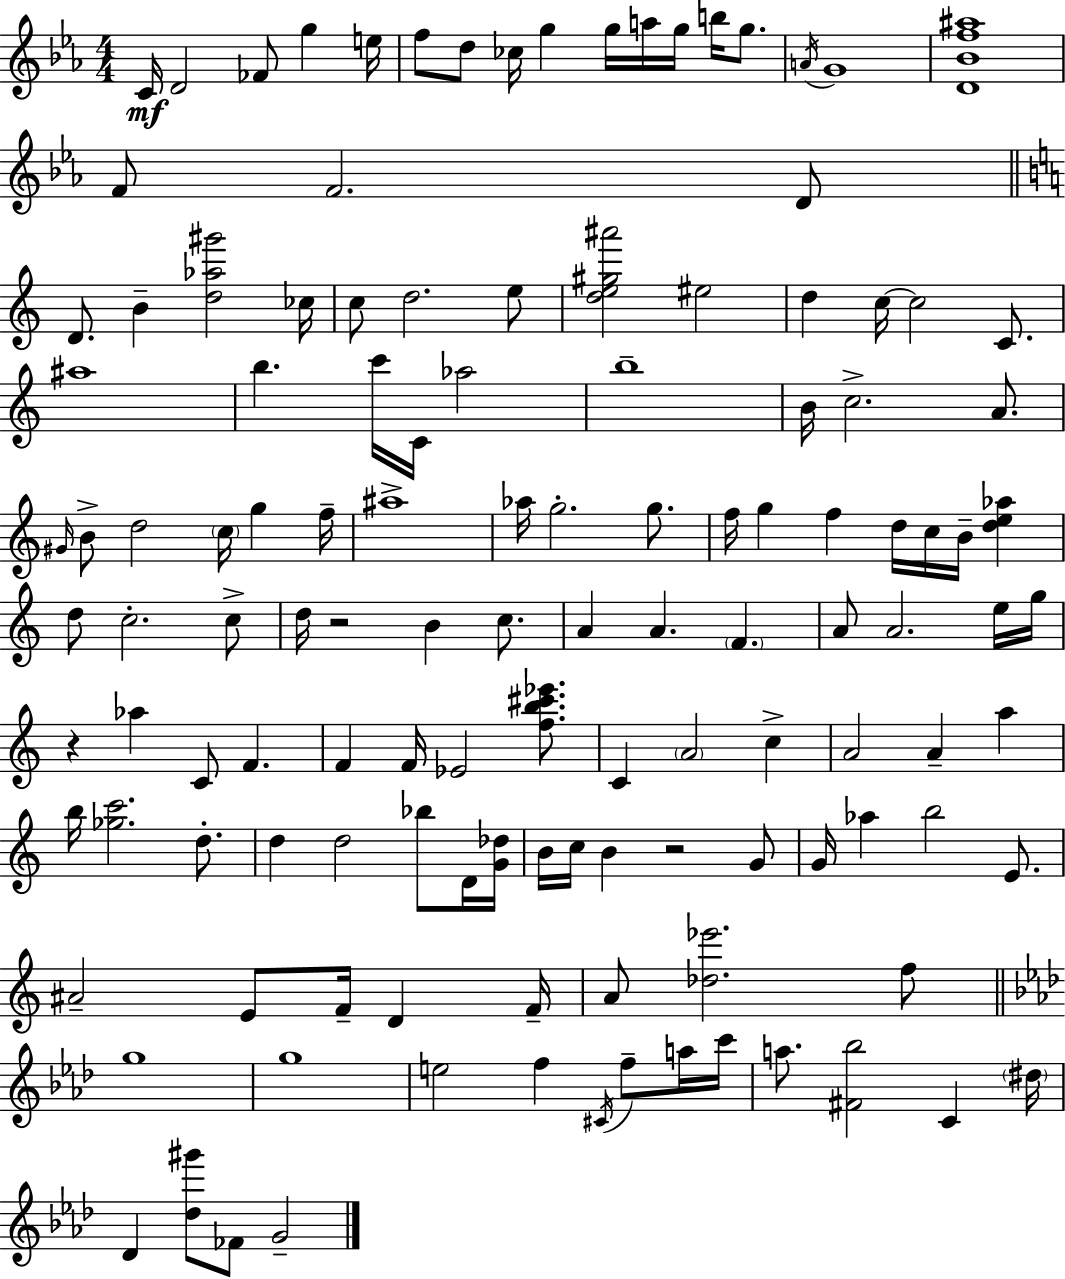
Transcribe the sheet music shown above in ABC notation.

X:1
T:
M:4/4
L:1/8
K:Eb
!mf!C/2 D4 _F g2 =e/2 | f d _c/2 g2 g/2 =a/2 g/2 =b/2 g3/2 | {/=A/2} G8 | [DBf^a]8 |
F F6 D ||
K:Am
D3/2 !tenuto!B2 [d_a^g']4 _c/2 | c d6 e | [de^g^a']4 ^e4 | d2 c/2- c4 C3/2 |
^a8 | b3 c'/2 C/2 _a4 | !tenuto!b8 | B/2 !accent!c6 A3/2 |
{^G/2} !accent!B d4 c/2 =g2 !tenuto!f/2 | !accent!^a8 | _a/2 .g6 g3/2 | f/2 g2 f2 d/2 c/2 !tenuto!B/2 [de_a]2 |
d .c6 !accent!c | d/2 z4 B2 c3/2 | A2 A3 F3 | A A6 e/2 g/2 |
z2 _a2 C F3 | F2 F/2 _E4 [fb^c'_e']3/2 | C2 A4 !accent!c2 | A4 !tenuto!A2 a2 |
b/2 [_gc']6 .d3/2 | d2 d4 _b D/2 [G_d]/2 | B/2 c/2 B2 z4 G | G/2 _a2 b4 E3/2 |
!tenuto!^A4 E !tenuto!F/2 D2 !tenuto!F/2 | A [_d_e']6 f ||
K:Fm
g8 | g8 | =e4 f2 {/^C/2} !tenuto!f =a/2 =c'/2 | =a3/2 [^Fb]4 C2 ^d/2 |
D2 [d^g'] _F !tenuto!=G4 |]